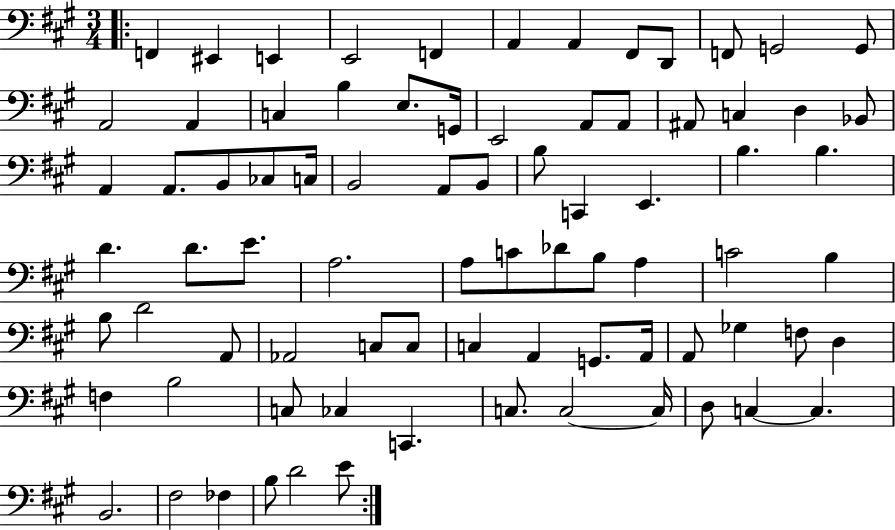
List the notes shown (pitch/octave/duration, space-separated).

F2/q E#2/q E2/q E2/h F2/q A2/q A2/q F#2/e D2/e F2/e G2/h G2/e A2/h A2/q C3/q B3/q E3/e. G2/s E2/h A2/e A2/e A#2/e C3/q D3/q Bb2/e A2/q A2/e. B2/e Cb3/e C3/s B2/h A2/e B2/e B3/e C2/q E2/q. B3/q. B3/q. D4/q. D4/e. E4/e. A3/h. A3/e C4/e Db4/e B3/e A3/q C4/h B3/q B3/e D4/h A2/e Ab2/h C3/e C3/e C3/q A2/q G2/e. A2/s A2/e Gb3/q F3/e D3/q F3/q B3/h C3/e Cb3/q C2/q. C3/e. C3/h C3/s D3/e C3/q C3/q. B2/h. F#3/h Fb3/q B3/e D4/h E4/e